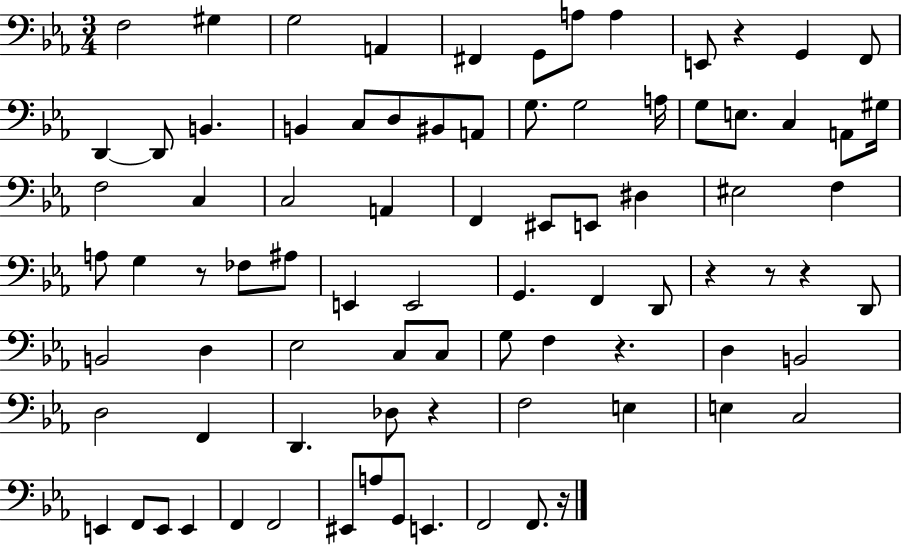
F3/h G#3/q G3/h A2/q F#2/q G2/e A3/e A3/q E2/e R/q G2/q F2/e D2/q D2/e B2/q. B2/q C3/e D3/e B#2/e A2/e G3/e. G3/h A3/s G3/e E3/e. C3/q A2/e G#3/s F3/h C3/q C3/h A2/q F2/q E#2/e E2/e D#3/q E#3/h F3/q A3/e G3/q R/e Fb3/e A#3/e E2/q E2/h G2/q. F2/q D2/e R/q R/e R/q D2/e B2/h D3/q Eb3/h C3/e C3/e G3/e F3/q R/q. D3/q B2/h D3/h F2/q D2/q. Db3/e R/q F3/h E3/q E3/q C3/h E2/q F2/e E2/e E2/q F2/q F2/h E#2/e A3/e G2/e E2/q. F2/h F2/e. R/s